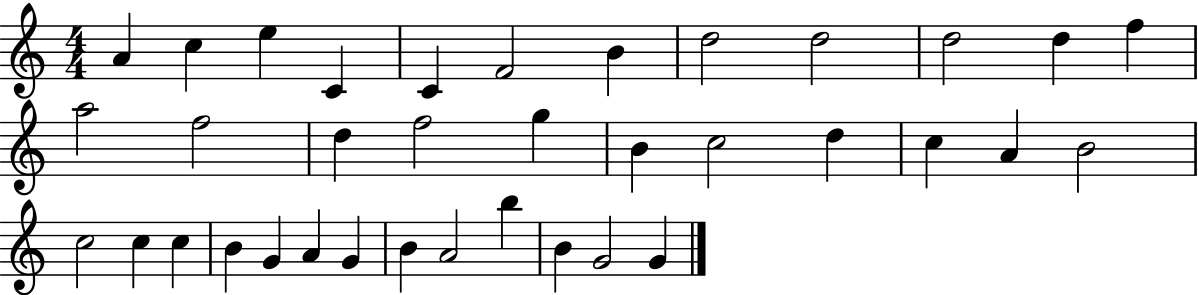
{
  \clef treble
  \numericTimeSignature
  \time 4/4
  \key c \major
  a'4 c''4 e''4 c'4 | c'4 f'2 b'4 | d''2 d''2 | d''2 d''4 f''4 | \break a''2 f''2 | d''4 f''2 g''4 | b'4 c''2 d''4 | c''4 a'4 b'2 | \break c''2 c''4 c''4 | b'4 g'4 a'4 g'4 | b'4 a'2 b''4 | b'4 g'2 g'4 | \break \bar "|."
}